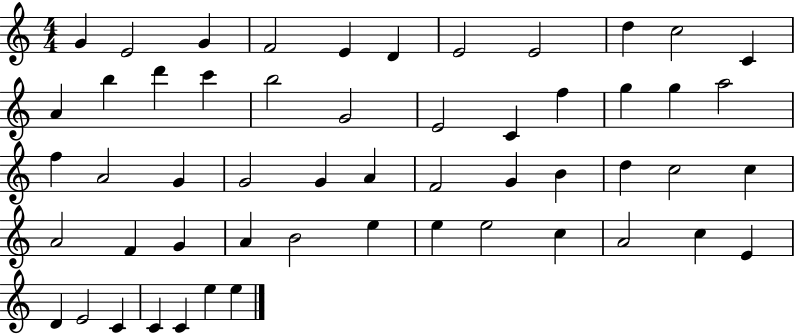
G4/q E4/h G4/q F4/h E4/q D4/q E4/h E4/h D5/q C5/h C4/q A4/q B5/q D6/q C6/q B5/h G4/h E4/h C4/q F5/q G5/q G5/q A5/h F5/q A4/h G4/q G4/h G4/q A4/q F4/h G4/q B4/q D5/q C5/h C5/q A4/h F4/q G4/q A4/q B4/h E5/q E5/q E5/h C5/q A4/h C5/q E4/q D4/q E4/h C4/q C4/q C4/q E5/q E5/q